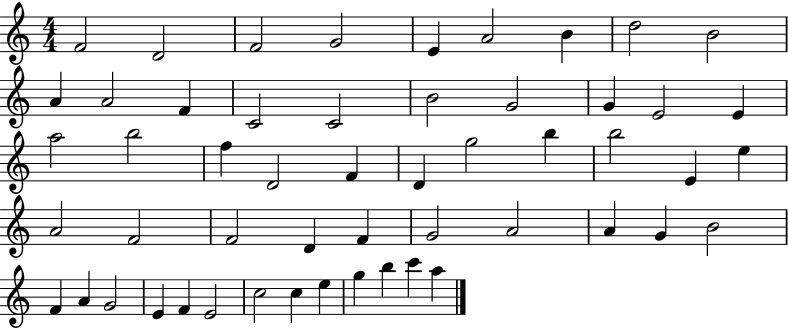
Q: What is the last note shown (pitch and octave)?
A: A5